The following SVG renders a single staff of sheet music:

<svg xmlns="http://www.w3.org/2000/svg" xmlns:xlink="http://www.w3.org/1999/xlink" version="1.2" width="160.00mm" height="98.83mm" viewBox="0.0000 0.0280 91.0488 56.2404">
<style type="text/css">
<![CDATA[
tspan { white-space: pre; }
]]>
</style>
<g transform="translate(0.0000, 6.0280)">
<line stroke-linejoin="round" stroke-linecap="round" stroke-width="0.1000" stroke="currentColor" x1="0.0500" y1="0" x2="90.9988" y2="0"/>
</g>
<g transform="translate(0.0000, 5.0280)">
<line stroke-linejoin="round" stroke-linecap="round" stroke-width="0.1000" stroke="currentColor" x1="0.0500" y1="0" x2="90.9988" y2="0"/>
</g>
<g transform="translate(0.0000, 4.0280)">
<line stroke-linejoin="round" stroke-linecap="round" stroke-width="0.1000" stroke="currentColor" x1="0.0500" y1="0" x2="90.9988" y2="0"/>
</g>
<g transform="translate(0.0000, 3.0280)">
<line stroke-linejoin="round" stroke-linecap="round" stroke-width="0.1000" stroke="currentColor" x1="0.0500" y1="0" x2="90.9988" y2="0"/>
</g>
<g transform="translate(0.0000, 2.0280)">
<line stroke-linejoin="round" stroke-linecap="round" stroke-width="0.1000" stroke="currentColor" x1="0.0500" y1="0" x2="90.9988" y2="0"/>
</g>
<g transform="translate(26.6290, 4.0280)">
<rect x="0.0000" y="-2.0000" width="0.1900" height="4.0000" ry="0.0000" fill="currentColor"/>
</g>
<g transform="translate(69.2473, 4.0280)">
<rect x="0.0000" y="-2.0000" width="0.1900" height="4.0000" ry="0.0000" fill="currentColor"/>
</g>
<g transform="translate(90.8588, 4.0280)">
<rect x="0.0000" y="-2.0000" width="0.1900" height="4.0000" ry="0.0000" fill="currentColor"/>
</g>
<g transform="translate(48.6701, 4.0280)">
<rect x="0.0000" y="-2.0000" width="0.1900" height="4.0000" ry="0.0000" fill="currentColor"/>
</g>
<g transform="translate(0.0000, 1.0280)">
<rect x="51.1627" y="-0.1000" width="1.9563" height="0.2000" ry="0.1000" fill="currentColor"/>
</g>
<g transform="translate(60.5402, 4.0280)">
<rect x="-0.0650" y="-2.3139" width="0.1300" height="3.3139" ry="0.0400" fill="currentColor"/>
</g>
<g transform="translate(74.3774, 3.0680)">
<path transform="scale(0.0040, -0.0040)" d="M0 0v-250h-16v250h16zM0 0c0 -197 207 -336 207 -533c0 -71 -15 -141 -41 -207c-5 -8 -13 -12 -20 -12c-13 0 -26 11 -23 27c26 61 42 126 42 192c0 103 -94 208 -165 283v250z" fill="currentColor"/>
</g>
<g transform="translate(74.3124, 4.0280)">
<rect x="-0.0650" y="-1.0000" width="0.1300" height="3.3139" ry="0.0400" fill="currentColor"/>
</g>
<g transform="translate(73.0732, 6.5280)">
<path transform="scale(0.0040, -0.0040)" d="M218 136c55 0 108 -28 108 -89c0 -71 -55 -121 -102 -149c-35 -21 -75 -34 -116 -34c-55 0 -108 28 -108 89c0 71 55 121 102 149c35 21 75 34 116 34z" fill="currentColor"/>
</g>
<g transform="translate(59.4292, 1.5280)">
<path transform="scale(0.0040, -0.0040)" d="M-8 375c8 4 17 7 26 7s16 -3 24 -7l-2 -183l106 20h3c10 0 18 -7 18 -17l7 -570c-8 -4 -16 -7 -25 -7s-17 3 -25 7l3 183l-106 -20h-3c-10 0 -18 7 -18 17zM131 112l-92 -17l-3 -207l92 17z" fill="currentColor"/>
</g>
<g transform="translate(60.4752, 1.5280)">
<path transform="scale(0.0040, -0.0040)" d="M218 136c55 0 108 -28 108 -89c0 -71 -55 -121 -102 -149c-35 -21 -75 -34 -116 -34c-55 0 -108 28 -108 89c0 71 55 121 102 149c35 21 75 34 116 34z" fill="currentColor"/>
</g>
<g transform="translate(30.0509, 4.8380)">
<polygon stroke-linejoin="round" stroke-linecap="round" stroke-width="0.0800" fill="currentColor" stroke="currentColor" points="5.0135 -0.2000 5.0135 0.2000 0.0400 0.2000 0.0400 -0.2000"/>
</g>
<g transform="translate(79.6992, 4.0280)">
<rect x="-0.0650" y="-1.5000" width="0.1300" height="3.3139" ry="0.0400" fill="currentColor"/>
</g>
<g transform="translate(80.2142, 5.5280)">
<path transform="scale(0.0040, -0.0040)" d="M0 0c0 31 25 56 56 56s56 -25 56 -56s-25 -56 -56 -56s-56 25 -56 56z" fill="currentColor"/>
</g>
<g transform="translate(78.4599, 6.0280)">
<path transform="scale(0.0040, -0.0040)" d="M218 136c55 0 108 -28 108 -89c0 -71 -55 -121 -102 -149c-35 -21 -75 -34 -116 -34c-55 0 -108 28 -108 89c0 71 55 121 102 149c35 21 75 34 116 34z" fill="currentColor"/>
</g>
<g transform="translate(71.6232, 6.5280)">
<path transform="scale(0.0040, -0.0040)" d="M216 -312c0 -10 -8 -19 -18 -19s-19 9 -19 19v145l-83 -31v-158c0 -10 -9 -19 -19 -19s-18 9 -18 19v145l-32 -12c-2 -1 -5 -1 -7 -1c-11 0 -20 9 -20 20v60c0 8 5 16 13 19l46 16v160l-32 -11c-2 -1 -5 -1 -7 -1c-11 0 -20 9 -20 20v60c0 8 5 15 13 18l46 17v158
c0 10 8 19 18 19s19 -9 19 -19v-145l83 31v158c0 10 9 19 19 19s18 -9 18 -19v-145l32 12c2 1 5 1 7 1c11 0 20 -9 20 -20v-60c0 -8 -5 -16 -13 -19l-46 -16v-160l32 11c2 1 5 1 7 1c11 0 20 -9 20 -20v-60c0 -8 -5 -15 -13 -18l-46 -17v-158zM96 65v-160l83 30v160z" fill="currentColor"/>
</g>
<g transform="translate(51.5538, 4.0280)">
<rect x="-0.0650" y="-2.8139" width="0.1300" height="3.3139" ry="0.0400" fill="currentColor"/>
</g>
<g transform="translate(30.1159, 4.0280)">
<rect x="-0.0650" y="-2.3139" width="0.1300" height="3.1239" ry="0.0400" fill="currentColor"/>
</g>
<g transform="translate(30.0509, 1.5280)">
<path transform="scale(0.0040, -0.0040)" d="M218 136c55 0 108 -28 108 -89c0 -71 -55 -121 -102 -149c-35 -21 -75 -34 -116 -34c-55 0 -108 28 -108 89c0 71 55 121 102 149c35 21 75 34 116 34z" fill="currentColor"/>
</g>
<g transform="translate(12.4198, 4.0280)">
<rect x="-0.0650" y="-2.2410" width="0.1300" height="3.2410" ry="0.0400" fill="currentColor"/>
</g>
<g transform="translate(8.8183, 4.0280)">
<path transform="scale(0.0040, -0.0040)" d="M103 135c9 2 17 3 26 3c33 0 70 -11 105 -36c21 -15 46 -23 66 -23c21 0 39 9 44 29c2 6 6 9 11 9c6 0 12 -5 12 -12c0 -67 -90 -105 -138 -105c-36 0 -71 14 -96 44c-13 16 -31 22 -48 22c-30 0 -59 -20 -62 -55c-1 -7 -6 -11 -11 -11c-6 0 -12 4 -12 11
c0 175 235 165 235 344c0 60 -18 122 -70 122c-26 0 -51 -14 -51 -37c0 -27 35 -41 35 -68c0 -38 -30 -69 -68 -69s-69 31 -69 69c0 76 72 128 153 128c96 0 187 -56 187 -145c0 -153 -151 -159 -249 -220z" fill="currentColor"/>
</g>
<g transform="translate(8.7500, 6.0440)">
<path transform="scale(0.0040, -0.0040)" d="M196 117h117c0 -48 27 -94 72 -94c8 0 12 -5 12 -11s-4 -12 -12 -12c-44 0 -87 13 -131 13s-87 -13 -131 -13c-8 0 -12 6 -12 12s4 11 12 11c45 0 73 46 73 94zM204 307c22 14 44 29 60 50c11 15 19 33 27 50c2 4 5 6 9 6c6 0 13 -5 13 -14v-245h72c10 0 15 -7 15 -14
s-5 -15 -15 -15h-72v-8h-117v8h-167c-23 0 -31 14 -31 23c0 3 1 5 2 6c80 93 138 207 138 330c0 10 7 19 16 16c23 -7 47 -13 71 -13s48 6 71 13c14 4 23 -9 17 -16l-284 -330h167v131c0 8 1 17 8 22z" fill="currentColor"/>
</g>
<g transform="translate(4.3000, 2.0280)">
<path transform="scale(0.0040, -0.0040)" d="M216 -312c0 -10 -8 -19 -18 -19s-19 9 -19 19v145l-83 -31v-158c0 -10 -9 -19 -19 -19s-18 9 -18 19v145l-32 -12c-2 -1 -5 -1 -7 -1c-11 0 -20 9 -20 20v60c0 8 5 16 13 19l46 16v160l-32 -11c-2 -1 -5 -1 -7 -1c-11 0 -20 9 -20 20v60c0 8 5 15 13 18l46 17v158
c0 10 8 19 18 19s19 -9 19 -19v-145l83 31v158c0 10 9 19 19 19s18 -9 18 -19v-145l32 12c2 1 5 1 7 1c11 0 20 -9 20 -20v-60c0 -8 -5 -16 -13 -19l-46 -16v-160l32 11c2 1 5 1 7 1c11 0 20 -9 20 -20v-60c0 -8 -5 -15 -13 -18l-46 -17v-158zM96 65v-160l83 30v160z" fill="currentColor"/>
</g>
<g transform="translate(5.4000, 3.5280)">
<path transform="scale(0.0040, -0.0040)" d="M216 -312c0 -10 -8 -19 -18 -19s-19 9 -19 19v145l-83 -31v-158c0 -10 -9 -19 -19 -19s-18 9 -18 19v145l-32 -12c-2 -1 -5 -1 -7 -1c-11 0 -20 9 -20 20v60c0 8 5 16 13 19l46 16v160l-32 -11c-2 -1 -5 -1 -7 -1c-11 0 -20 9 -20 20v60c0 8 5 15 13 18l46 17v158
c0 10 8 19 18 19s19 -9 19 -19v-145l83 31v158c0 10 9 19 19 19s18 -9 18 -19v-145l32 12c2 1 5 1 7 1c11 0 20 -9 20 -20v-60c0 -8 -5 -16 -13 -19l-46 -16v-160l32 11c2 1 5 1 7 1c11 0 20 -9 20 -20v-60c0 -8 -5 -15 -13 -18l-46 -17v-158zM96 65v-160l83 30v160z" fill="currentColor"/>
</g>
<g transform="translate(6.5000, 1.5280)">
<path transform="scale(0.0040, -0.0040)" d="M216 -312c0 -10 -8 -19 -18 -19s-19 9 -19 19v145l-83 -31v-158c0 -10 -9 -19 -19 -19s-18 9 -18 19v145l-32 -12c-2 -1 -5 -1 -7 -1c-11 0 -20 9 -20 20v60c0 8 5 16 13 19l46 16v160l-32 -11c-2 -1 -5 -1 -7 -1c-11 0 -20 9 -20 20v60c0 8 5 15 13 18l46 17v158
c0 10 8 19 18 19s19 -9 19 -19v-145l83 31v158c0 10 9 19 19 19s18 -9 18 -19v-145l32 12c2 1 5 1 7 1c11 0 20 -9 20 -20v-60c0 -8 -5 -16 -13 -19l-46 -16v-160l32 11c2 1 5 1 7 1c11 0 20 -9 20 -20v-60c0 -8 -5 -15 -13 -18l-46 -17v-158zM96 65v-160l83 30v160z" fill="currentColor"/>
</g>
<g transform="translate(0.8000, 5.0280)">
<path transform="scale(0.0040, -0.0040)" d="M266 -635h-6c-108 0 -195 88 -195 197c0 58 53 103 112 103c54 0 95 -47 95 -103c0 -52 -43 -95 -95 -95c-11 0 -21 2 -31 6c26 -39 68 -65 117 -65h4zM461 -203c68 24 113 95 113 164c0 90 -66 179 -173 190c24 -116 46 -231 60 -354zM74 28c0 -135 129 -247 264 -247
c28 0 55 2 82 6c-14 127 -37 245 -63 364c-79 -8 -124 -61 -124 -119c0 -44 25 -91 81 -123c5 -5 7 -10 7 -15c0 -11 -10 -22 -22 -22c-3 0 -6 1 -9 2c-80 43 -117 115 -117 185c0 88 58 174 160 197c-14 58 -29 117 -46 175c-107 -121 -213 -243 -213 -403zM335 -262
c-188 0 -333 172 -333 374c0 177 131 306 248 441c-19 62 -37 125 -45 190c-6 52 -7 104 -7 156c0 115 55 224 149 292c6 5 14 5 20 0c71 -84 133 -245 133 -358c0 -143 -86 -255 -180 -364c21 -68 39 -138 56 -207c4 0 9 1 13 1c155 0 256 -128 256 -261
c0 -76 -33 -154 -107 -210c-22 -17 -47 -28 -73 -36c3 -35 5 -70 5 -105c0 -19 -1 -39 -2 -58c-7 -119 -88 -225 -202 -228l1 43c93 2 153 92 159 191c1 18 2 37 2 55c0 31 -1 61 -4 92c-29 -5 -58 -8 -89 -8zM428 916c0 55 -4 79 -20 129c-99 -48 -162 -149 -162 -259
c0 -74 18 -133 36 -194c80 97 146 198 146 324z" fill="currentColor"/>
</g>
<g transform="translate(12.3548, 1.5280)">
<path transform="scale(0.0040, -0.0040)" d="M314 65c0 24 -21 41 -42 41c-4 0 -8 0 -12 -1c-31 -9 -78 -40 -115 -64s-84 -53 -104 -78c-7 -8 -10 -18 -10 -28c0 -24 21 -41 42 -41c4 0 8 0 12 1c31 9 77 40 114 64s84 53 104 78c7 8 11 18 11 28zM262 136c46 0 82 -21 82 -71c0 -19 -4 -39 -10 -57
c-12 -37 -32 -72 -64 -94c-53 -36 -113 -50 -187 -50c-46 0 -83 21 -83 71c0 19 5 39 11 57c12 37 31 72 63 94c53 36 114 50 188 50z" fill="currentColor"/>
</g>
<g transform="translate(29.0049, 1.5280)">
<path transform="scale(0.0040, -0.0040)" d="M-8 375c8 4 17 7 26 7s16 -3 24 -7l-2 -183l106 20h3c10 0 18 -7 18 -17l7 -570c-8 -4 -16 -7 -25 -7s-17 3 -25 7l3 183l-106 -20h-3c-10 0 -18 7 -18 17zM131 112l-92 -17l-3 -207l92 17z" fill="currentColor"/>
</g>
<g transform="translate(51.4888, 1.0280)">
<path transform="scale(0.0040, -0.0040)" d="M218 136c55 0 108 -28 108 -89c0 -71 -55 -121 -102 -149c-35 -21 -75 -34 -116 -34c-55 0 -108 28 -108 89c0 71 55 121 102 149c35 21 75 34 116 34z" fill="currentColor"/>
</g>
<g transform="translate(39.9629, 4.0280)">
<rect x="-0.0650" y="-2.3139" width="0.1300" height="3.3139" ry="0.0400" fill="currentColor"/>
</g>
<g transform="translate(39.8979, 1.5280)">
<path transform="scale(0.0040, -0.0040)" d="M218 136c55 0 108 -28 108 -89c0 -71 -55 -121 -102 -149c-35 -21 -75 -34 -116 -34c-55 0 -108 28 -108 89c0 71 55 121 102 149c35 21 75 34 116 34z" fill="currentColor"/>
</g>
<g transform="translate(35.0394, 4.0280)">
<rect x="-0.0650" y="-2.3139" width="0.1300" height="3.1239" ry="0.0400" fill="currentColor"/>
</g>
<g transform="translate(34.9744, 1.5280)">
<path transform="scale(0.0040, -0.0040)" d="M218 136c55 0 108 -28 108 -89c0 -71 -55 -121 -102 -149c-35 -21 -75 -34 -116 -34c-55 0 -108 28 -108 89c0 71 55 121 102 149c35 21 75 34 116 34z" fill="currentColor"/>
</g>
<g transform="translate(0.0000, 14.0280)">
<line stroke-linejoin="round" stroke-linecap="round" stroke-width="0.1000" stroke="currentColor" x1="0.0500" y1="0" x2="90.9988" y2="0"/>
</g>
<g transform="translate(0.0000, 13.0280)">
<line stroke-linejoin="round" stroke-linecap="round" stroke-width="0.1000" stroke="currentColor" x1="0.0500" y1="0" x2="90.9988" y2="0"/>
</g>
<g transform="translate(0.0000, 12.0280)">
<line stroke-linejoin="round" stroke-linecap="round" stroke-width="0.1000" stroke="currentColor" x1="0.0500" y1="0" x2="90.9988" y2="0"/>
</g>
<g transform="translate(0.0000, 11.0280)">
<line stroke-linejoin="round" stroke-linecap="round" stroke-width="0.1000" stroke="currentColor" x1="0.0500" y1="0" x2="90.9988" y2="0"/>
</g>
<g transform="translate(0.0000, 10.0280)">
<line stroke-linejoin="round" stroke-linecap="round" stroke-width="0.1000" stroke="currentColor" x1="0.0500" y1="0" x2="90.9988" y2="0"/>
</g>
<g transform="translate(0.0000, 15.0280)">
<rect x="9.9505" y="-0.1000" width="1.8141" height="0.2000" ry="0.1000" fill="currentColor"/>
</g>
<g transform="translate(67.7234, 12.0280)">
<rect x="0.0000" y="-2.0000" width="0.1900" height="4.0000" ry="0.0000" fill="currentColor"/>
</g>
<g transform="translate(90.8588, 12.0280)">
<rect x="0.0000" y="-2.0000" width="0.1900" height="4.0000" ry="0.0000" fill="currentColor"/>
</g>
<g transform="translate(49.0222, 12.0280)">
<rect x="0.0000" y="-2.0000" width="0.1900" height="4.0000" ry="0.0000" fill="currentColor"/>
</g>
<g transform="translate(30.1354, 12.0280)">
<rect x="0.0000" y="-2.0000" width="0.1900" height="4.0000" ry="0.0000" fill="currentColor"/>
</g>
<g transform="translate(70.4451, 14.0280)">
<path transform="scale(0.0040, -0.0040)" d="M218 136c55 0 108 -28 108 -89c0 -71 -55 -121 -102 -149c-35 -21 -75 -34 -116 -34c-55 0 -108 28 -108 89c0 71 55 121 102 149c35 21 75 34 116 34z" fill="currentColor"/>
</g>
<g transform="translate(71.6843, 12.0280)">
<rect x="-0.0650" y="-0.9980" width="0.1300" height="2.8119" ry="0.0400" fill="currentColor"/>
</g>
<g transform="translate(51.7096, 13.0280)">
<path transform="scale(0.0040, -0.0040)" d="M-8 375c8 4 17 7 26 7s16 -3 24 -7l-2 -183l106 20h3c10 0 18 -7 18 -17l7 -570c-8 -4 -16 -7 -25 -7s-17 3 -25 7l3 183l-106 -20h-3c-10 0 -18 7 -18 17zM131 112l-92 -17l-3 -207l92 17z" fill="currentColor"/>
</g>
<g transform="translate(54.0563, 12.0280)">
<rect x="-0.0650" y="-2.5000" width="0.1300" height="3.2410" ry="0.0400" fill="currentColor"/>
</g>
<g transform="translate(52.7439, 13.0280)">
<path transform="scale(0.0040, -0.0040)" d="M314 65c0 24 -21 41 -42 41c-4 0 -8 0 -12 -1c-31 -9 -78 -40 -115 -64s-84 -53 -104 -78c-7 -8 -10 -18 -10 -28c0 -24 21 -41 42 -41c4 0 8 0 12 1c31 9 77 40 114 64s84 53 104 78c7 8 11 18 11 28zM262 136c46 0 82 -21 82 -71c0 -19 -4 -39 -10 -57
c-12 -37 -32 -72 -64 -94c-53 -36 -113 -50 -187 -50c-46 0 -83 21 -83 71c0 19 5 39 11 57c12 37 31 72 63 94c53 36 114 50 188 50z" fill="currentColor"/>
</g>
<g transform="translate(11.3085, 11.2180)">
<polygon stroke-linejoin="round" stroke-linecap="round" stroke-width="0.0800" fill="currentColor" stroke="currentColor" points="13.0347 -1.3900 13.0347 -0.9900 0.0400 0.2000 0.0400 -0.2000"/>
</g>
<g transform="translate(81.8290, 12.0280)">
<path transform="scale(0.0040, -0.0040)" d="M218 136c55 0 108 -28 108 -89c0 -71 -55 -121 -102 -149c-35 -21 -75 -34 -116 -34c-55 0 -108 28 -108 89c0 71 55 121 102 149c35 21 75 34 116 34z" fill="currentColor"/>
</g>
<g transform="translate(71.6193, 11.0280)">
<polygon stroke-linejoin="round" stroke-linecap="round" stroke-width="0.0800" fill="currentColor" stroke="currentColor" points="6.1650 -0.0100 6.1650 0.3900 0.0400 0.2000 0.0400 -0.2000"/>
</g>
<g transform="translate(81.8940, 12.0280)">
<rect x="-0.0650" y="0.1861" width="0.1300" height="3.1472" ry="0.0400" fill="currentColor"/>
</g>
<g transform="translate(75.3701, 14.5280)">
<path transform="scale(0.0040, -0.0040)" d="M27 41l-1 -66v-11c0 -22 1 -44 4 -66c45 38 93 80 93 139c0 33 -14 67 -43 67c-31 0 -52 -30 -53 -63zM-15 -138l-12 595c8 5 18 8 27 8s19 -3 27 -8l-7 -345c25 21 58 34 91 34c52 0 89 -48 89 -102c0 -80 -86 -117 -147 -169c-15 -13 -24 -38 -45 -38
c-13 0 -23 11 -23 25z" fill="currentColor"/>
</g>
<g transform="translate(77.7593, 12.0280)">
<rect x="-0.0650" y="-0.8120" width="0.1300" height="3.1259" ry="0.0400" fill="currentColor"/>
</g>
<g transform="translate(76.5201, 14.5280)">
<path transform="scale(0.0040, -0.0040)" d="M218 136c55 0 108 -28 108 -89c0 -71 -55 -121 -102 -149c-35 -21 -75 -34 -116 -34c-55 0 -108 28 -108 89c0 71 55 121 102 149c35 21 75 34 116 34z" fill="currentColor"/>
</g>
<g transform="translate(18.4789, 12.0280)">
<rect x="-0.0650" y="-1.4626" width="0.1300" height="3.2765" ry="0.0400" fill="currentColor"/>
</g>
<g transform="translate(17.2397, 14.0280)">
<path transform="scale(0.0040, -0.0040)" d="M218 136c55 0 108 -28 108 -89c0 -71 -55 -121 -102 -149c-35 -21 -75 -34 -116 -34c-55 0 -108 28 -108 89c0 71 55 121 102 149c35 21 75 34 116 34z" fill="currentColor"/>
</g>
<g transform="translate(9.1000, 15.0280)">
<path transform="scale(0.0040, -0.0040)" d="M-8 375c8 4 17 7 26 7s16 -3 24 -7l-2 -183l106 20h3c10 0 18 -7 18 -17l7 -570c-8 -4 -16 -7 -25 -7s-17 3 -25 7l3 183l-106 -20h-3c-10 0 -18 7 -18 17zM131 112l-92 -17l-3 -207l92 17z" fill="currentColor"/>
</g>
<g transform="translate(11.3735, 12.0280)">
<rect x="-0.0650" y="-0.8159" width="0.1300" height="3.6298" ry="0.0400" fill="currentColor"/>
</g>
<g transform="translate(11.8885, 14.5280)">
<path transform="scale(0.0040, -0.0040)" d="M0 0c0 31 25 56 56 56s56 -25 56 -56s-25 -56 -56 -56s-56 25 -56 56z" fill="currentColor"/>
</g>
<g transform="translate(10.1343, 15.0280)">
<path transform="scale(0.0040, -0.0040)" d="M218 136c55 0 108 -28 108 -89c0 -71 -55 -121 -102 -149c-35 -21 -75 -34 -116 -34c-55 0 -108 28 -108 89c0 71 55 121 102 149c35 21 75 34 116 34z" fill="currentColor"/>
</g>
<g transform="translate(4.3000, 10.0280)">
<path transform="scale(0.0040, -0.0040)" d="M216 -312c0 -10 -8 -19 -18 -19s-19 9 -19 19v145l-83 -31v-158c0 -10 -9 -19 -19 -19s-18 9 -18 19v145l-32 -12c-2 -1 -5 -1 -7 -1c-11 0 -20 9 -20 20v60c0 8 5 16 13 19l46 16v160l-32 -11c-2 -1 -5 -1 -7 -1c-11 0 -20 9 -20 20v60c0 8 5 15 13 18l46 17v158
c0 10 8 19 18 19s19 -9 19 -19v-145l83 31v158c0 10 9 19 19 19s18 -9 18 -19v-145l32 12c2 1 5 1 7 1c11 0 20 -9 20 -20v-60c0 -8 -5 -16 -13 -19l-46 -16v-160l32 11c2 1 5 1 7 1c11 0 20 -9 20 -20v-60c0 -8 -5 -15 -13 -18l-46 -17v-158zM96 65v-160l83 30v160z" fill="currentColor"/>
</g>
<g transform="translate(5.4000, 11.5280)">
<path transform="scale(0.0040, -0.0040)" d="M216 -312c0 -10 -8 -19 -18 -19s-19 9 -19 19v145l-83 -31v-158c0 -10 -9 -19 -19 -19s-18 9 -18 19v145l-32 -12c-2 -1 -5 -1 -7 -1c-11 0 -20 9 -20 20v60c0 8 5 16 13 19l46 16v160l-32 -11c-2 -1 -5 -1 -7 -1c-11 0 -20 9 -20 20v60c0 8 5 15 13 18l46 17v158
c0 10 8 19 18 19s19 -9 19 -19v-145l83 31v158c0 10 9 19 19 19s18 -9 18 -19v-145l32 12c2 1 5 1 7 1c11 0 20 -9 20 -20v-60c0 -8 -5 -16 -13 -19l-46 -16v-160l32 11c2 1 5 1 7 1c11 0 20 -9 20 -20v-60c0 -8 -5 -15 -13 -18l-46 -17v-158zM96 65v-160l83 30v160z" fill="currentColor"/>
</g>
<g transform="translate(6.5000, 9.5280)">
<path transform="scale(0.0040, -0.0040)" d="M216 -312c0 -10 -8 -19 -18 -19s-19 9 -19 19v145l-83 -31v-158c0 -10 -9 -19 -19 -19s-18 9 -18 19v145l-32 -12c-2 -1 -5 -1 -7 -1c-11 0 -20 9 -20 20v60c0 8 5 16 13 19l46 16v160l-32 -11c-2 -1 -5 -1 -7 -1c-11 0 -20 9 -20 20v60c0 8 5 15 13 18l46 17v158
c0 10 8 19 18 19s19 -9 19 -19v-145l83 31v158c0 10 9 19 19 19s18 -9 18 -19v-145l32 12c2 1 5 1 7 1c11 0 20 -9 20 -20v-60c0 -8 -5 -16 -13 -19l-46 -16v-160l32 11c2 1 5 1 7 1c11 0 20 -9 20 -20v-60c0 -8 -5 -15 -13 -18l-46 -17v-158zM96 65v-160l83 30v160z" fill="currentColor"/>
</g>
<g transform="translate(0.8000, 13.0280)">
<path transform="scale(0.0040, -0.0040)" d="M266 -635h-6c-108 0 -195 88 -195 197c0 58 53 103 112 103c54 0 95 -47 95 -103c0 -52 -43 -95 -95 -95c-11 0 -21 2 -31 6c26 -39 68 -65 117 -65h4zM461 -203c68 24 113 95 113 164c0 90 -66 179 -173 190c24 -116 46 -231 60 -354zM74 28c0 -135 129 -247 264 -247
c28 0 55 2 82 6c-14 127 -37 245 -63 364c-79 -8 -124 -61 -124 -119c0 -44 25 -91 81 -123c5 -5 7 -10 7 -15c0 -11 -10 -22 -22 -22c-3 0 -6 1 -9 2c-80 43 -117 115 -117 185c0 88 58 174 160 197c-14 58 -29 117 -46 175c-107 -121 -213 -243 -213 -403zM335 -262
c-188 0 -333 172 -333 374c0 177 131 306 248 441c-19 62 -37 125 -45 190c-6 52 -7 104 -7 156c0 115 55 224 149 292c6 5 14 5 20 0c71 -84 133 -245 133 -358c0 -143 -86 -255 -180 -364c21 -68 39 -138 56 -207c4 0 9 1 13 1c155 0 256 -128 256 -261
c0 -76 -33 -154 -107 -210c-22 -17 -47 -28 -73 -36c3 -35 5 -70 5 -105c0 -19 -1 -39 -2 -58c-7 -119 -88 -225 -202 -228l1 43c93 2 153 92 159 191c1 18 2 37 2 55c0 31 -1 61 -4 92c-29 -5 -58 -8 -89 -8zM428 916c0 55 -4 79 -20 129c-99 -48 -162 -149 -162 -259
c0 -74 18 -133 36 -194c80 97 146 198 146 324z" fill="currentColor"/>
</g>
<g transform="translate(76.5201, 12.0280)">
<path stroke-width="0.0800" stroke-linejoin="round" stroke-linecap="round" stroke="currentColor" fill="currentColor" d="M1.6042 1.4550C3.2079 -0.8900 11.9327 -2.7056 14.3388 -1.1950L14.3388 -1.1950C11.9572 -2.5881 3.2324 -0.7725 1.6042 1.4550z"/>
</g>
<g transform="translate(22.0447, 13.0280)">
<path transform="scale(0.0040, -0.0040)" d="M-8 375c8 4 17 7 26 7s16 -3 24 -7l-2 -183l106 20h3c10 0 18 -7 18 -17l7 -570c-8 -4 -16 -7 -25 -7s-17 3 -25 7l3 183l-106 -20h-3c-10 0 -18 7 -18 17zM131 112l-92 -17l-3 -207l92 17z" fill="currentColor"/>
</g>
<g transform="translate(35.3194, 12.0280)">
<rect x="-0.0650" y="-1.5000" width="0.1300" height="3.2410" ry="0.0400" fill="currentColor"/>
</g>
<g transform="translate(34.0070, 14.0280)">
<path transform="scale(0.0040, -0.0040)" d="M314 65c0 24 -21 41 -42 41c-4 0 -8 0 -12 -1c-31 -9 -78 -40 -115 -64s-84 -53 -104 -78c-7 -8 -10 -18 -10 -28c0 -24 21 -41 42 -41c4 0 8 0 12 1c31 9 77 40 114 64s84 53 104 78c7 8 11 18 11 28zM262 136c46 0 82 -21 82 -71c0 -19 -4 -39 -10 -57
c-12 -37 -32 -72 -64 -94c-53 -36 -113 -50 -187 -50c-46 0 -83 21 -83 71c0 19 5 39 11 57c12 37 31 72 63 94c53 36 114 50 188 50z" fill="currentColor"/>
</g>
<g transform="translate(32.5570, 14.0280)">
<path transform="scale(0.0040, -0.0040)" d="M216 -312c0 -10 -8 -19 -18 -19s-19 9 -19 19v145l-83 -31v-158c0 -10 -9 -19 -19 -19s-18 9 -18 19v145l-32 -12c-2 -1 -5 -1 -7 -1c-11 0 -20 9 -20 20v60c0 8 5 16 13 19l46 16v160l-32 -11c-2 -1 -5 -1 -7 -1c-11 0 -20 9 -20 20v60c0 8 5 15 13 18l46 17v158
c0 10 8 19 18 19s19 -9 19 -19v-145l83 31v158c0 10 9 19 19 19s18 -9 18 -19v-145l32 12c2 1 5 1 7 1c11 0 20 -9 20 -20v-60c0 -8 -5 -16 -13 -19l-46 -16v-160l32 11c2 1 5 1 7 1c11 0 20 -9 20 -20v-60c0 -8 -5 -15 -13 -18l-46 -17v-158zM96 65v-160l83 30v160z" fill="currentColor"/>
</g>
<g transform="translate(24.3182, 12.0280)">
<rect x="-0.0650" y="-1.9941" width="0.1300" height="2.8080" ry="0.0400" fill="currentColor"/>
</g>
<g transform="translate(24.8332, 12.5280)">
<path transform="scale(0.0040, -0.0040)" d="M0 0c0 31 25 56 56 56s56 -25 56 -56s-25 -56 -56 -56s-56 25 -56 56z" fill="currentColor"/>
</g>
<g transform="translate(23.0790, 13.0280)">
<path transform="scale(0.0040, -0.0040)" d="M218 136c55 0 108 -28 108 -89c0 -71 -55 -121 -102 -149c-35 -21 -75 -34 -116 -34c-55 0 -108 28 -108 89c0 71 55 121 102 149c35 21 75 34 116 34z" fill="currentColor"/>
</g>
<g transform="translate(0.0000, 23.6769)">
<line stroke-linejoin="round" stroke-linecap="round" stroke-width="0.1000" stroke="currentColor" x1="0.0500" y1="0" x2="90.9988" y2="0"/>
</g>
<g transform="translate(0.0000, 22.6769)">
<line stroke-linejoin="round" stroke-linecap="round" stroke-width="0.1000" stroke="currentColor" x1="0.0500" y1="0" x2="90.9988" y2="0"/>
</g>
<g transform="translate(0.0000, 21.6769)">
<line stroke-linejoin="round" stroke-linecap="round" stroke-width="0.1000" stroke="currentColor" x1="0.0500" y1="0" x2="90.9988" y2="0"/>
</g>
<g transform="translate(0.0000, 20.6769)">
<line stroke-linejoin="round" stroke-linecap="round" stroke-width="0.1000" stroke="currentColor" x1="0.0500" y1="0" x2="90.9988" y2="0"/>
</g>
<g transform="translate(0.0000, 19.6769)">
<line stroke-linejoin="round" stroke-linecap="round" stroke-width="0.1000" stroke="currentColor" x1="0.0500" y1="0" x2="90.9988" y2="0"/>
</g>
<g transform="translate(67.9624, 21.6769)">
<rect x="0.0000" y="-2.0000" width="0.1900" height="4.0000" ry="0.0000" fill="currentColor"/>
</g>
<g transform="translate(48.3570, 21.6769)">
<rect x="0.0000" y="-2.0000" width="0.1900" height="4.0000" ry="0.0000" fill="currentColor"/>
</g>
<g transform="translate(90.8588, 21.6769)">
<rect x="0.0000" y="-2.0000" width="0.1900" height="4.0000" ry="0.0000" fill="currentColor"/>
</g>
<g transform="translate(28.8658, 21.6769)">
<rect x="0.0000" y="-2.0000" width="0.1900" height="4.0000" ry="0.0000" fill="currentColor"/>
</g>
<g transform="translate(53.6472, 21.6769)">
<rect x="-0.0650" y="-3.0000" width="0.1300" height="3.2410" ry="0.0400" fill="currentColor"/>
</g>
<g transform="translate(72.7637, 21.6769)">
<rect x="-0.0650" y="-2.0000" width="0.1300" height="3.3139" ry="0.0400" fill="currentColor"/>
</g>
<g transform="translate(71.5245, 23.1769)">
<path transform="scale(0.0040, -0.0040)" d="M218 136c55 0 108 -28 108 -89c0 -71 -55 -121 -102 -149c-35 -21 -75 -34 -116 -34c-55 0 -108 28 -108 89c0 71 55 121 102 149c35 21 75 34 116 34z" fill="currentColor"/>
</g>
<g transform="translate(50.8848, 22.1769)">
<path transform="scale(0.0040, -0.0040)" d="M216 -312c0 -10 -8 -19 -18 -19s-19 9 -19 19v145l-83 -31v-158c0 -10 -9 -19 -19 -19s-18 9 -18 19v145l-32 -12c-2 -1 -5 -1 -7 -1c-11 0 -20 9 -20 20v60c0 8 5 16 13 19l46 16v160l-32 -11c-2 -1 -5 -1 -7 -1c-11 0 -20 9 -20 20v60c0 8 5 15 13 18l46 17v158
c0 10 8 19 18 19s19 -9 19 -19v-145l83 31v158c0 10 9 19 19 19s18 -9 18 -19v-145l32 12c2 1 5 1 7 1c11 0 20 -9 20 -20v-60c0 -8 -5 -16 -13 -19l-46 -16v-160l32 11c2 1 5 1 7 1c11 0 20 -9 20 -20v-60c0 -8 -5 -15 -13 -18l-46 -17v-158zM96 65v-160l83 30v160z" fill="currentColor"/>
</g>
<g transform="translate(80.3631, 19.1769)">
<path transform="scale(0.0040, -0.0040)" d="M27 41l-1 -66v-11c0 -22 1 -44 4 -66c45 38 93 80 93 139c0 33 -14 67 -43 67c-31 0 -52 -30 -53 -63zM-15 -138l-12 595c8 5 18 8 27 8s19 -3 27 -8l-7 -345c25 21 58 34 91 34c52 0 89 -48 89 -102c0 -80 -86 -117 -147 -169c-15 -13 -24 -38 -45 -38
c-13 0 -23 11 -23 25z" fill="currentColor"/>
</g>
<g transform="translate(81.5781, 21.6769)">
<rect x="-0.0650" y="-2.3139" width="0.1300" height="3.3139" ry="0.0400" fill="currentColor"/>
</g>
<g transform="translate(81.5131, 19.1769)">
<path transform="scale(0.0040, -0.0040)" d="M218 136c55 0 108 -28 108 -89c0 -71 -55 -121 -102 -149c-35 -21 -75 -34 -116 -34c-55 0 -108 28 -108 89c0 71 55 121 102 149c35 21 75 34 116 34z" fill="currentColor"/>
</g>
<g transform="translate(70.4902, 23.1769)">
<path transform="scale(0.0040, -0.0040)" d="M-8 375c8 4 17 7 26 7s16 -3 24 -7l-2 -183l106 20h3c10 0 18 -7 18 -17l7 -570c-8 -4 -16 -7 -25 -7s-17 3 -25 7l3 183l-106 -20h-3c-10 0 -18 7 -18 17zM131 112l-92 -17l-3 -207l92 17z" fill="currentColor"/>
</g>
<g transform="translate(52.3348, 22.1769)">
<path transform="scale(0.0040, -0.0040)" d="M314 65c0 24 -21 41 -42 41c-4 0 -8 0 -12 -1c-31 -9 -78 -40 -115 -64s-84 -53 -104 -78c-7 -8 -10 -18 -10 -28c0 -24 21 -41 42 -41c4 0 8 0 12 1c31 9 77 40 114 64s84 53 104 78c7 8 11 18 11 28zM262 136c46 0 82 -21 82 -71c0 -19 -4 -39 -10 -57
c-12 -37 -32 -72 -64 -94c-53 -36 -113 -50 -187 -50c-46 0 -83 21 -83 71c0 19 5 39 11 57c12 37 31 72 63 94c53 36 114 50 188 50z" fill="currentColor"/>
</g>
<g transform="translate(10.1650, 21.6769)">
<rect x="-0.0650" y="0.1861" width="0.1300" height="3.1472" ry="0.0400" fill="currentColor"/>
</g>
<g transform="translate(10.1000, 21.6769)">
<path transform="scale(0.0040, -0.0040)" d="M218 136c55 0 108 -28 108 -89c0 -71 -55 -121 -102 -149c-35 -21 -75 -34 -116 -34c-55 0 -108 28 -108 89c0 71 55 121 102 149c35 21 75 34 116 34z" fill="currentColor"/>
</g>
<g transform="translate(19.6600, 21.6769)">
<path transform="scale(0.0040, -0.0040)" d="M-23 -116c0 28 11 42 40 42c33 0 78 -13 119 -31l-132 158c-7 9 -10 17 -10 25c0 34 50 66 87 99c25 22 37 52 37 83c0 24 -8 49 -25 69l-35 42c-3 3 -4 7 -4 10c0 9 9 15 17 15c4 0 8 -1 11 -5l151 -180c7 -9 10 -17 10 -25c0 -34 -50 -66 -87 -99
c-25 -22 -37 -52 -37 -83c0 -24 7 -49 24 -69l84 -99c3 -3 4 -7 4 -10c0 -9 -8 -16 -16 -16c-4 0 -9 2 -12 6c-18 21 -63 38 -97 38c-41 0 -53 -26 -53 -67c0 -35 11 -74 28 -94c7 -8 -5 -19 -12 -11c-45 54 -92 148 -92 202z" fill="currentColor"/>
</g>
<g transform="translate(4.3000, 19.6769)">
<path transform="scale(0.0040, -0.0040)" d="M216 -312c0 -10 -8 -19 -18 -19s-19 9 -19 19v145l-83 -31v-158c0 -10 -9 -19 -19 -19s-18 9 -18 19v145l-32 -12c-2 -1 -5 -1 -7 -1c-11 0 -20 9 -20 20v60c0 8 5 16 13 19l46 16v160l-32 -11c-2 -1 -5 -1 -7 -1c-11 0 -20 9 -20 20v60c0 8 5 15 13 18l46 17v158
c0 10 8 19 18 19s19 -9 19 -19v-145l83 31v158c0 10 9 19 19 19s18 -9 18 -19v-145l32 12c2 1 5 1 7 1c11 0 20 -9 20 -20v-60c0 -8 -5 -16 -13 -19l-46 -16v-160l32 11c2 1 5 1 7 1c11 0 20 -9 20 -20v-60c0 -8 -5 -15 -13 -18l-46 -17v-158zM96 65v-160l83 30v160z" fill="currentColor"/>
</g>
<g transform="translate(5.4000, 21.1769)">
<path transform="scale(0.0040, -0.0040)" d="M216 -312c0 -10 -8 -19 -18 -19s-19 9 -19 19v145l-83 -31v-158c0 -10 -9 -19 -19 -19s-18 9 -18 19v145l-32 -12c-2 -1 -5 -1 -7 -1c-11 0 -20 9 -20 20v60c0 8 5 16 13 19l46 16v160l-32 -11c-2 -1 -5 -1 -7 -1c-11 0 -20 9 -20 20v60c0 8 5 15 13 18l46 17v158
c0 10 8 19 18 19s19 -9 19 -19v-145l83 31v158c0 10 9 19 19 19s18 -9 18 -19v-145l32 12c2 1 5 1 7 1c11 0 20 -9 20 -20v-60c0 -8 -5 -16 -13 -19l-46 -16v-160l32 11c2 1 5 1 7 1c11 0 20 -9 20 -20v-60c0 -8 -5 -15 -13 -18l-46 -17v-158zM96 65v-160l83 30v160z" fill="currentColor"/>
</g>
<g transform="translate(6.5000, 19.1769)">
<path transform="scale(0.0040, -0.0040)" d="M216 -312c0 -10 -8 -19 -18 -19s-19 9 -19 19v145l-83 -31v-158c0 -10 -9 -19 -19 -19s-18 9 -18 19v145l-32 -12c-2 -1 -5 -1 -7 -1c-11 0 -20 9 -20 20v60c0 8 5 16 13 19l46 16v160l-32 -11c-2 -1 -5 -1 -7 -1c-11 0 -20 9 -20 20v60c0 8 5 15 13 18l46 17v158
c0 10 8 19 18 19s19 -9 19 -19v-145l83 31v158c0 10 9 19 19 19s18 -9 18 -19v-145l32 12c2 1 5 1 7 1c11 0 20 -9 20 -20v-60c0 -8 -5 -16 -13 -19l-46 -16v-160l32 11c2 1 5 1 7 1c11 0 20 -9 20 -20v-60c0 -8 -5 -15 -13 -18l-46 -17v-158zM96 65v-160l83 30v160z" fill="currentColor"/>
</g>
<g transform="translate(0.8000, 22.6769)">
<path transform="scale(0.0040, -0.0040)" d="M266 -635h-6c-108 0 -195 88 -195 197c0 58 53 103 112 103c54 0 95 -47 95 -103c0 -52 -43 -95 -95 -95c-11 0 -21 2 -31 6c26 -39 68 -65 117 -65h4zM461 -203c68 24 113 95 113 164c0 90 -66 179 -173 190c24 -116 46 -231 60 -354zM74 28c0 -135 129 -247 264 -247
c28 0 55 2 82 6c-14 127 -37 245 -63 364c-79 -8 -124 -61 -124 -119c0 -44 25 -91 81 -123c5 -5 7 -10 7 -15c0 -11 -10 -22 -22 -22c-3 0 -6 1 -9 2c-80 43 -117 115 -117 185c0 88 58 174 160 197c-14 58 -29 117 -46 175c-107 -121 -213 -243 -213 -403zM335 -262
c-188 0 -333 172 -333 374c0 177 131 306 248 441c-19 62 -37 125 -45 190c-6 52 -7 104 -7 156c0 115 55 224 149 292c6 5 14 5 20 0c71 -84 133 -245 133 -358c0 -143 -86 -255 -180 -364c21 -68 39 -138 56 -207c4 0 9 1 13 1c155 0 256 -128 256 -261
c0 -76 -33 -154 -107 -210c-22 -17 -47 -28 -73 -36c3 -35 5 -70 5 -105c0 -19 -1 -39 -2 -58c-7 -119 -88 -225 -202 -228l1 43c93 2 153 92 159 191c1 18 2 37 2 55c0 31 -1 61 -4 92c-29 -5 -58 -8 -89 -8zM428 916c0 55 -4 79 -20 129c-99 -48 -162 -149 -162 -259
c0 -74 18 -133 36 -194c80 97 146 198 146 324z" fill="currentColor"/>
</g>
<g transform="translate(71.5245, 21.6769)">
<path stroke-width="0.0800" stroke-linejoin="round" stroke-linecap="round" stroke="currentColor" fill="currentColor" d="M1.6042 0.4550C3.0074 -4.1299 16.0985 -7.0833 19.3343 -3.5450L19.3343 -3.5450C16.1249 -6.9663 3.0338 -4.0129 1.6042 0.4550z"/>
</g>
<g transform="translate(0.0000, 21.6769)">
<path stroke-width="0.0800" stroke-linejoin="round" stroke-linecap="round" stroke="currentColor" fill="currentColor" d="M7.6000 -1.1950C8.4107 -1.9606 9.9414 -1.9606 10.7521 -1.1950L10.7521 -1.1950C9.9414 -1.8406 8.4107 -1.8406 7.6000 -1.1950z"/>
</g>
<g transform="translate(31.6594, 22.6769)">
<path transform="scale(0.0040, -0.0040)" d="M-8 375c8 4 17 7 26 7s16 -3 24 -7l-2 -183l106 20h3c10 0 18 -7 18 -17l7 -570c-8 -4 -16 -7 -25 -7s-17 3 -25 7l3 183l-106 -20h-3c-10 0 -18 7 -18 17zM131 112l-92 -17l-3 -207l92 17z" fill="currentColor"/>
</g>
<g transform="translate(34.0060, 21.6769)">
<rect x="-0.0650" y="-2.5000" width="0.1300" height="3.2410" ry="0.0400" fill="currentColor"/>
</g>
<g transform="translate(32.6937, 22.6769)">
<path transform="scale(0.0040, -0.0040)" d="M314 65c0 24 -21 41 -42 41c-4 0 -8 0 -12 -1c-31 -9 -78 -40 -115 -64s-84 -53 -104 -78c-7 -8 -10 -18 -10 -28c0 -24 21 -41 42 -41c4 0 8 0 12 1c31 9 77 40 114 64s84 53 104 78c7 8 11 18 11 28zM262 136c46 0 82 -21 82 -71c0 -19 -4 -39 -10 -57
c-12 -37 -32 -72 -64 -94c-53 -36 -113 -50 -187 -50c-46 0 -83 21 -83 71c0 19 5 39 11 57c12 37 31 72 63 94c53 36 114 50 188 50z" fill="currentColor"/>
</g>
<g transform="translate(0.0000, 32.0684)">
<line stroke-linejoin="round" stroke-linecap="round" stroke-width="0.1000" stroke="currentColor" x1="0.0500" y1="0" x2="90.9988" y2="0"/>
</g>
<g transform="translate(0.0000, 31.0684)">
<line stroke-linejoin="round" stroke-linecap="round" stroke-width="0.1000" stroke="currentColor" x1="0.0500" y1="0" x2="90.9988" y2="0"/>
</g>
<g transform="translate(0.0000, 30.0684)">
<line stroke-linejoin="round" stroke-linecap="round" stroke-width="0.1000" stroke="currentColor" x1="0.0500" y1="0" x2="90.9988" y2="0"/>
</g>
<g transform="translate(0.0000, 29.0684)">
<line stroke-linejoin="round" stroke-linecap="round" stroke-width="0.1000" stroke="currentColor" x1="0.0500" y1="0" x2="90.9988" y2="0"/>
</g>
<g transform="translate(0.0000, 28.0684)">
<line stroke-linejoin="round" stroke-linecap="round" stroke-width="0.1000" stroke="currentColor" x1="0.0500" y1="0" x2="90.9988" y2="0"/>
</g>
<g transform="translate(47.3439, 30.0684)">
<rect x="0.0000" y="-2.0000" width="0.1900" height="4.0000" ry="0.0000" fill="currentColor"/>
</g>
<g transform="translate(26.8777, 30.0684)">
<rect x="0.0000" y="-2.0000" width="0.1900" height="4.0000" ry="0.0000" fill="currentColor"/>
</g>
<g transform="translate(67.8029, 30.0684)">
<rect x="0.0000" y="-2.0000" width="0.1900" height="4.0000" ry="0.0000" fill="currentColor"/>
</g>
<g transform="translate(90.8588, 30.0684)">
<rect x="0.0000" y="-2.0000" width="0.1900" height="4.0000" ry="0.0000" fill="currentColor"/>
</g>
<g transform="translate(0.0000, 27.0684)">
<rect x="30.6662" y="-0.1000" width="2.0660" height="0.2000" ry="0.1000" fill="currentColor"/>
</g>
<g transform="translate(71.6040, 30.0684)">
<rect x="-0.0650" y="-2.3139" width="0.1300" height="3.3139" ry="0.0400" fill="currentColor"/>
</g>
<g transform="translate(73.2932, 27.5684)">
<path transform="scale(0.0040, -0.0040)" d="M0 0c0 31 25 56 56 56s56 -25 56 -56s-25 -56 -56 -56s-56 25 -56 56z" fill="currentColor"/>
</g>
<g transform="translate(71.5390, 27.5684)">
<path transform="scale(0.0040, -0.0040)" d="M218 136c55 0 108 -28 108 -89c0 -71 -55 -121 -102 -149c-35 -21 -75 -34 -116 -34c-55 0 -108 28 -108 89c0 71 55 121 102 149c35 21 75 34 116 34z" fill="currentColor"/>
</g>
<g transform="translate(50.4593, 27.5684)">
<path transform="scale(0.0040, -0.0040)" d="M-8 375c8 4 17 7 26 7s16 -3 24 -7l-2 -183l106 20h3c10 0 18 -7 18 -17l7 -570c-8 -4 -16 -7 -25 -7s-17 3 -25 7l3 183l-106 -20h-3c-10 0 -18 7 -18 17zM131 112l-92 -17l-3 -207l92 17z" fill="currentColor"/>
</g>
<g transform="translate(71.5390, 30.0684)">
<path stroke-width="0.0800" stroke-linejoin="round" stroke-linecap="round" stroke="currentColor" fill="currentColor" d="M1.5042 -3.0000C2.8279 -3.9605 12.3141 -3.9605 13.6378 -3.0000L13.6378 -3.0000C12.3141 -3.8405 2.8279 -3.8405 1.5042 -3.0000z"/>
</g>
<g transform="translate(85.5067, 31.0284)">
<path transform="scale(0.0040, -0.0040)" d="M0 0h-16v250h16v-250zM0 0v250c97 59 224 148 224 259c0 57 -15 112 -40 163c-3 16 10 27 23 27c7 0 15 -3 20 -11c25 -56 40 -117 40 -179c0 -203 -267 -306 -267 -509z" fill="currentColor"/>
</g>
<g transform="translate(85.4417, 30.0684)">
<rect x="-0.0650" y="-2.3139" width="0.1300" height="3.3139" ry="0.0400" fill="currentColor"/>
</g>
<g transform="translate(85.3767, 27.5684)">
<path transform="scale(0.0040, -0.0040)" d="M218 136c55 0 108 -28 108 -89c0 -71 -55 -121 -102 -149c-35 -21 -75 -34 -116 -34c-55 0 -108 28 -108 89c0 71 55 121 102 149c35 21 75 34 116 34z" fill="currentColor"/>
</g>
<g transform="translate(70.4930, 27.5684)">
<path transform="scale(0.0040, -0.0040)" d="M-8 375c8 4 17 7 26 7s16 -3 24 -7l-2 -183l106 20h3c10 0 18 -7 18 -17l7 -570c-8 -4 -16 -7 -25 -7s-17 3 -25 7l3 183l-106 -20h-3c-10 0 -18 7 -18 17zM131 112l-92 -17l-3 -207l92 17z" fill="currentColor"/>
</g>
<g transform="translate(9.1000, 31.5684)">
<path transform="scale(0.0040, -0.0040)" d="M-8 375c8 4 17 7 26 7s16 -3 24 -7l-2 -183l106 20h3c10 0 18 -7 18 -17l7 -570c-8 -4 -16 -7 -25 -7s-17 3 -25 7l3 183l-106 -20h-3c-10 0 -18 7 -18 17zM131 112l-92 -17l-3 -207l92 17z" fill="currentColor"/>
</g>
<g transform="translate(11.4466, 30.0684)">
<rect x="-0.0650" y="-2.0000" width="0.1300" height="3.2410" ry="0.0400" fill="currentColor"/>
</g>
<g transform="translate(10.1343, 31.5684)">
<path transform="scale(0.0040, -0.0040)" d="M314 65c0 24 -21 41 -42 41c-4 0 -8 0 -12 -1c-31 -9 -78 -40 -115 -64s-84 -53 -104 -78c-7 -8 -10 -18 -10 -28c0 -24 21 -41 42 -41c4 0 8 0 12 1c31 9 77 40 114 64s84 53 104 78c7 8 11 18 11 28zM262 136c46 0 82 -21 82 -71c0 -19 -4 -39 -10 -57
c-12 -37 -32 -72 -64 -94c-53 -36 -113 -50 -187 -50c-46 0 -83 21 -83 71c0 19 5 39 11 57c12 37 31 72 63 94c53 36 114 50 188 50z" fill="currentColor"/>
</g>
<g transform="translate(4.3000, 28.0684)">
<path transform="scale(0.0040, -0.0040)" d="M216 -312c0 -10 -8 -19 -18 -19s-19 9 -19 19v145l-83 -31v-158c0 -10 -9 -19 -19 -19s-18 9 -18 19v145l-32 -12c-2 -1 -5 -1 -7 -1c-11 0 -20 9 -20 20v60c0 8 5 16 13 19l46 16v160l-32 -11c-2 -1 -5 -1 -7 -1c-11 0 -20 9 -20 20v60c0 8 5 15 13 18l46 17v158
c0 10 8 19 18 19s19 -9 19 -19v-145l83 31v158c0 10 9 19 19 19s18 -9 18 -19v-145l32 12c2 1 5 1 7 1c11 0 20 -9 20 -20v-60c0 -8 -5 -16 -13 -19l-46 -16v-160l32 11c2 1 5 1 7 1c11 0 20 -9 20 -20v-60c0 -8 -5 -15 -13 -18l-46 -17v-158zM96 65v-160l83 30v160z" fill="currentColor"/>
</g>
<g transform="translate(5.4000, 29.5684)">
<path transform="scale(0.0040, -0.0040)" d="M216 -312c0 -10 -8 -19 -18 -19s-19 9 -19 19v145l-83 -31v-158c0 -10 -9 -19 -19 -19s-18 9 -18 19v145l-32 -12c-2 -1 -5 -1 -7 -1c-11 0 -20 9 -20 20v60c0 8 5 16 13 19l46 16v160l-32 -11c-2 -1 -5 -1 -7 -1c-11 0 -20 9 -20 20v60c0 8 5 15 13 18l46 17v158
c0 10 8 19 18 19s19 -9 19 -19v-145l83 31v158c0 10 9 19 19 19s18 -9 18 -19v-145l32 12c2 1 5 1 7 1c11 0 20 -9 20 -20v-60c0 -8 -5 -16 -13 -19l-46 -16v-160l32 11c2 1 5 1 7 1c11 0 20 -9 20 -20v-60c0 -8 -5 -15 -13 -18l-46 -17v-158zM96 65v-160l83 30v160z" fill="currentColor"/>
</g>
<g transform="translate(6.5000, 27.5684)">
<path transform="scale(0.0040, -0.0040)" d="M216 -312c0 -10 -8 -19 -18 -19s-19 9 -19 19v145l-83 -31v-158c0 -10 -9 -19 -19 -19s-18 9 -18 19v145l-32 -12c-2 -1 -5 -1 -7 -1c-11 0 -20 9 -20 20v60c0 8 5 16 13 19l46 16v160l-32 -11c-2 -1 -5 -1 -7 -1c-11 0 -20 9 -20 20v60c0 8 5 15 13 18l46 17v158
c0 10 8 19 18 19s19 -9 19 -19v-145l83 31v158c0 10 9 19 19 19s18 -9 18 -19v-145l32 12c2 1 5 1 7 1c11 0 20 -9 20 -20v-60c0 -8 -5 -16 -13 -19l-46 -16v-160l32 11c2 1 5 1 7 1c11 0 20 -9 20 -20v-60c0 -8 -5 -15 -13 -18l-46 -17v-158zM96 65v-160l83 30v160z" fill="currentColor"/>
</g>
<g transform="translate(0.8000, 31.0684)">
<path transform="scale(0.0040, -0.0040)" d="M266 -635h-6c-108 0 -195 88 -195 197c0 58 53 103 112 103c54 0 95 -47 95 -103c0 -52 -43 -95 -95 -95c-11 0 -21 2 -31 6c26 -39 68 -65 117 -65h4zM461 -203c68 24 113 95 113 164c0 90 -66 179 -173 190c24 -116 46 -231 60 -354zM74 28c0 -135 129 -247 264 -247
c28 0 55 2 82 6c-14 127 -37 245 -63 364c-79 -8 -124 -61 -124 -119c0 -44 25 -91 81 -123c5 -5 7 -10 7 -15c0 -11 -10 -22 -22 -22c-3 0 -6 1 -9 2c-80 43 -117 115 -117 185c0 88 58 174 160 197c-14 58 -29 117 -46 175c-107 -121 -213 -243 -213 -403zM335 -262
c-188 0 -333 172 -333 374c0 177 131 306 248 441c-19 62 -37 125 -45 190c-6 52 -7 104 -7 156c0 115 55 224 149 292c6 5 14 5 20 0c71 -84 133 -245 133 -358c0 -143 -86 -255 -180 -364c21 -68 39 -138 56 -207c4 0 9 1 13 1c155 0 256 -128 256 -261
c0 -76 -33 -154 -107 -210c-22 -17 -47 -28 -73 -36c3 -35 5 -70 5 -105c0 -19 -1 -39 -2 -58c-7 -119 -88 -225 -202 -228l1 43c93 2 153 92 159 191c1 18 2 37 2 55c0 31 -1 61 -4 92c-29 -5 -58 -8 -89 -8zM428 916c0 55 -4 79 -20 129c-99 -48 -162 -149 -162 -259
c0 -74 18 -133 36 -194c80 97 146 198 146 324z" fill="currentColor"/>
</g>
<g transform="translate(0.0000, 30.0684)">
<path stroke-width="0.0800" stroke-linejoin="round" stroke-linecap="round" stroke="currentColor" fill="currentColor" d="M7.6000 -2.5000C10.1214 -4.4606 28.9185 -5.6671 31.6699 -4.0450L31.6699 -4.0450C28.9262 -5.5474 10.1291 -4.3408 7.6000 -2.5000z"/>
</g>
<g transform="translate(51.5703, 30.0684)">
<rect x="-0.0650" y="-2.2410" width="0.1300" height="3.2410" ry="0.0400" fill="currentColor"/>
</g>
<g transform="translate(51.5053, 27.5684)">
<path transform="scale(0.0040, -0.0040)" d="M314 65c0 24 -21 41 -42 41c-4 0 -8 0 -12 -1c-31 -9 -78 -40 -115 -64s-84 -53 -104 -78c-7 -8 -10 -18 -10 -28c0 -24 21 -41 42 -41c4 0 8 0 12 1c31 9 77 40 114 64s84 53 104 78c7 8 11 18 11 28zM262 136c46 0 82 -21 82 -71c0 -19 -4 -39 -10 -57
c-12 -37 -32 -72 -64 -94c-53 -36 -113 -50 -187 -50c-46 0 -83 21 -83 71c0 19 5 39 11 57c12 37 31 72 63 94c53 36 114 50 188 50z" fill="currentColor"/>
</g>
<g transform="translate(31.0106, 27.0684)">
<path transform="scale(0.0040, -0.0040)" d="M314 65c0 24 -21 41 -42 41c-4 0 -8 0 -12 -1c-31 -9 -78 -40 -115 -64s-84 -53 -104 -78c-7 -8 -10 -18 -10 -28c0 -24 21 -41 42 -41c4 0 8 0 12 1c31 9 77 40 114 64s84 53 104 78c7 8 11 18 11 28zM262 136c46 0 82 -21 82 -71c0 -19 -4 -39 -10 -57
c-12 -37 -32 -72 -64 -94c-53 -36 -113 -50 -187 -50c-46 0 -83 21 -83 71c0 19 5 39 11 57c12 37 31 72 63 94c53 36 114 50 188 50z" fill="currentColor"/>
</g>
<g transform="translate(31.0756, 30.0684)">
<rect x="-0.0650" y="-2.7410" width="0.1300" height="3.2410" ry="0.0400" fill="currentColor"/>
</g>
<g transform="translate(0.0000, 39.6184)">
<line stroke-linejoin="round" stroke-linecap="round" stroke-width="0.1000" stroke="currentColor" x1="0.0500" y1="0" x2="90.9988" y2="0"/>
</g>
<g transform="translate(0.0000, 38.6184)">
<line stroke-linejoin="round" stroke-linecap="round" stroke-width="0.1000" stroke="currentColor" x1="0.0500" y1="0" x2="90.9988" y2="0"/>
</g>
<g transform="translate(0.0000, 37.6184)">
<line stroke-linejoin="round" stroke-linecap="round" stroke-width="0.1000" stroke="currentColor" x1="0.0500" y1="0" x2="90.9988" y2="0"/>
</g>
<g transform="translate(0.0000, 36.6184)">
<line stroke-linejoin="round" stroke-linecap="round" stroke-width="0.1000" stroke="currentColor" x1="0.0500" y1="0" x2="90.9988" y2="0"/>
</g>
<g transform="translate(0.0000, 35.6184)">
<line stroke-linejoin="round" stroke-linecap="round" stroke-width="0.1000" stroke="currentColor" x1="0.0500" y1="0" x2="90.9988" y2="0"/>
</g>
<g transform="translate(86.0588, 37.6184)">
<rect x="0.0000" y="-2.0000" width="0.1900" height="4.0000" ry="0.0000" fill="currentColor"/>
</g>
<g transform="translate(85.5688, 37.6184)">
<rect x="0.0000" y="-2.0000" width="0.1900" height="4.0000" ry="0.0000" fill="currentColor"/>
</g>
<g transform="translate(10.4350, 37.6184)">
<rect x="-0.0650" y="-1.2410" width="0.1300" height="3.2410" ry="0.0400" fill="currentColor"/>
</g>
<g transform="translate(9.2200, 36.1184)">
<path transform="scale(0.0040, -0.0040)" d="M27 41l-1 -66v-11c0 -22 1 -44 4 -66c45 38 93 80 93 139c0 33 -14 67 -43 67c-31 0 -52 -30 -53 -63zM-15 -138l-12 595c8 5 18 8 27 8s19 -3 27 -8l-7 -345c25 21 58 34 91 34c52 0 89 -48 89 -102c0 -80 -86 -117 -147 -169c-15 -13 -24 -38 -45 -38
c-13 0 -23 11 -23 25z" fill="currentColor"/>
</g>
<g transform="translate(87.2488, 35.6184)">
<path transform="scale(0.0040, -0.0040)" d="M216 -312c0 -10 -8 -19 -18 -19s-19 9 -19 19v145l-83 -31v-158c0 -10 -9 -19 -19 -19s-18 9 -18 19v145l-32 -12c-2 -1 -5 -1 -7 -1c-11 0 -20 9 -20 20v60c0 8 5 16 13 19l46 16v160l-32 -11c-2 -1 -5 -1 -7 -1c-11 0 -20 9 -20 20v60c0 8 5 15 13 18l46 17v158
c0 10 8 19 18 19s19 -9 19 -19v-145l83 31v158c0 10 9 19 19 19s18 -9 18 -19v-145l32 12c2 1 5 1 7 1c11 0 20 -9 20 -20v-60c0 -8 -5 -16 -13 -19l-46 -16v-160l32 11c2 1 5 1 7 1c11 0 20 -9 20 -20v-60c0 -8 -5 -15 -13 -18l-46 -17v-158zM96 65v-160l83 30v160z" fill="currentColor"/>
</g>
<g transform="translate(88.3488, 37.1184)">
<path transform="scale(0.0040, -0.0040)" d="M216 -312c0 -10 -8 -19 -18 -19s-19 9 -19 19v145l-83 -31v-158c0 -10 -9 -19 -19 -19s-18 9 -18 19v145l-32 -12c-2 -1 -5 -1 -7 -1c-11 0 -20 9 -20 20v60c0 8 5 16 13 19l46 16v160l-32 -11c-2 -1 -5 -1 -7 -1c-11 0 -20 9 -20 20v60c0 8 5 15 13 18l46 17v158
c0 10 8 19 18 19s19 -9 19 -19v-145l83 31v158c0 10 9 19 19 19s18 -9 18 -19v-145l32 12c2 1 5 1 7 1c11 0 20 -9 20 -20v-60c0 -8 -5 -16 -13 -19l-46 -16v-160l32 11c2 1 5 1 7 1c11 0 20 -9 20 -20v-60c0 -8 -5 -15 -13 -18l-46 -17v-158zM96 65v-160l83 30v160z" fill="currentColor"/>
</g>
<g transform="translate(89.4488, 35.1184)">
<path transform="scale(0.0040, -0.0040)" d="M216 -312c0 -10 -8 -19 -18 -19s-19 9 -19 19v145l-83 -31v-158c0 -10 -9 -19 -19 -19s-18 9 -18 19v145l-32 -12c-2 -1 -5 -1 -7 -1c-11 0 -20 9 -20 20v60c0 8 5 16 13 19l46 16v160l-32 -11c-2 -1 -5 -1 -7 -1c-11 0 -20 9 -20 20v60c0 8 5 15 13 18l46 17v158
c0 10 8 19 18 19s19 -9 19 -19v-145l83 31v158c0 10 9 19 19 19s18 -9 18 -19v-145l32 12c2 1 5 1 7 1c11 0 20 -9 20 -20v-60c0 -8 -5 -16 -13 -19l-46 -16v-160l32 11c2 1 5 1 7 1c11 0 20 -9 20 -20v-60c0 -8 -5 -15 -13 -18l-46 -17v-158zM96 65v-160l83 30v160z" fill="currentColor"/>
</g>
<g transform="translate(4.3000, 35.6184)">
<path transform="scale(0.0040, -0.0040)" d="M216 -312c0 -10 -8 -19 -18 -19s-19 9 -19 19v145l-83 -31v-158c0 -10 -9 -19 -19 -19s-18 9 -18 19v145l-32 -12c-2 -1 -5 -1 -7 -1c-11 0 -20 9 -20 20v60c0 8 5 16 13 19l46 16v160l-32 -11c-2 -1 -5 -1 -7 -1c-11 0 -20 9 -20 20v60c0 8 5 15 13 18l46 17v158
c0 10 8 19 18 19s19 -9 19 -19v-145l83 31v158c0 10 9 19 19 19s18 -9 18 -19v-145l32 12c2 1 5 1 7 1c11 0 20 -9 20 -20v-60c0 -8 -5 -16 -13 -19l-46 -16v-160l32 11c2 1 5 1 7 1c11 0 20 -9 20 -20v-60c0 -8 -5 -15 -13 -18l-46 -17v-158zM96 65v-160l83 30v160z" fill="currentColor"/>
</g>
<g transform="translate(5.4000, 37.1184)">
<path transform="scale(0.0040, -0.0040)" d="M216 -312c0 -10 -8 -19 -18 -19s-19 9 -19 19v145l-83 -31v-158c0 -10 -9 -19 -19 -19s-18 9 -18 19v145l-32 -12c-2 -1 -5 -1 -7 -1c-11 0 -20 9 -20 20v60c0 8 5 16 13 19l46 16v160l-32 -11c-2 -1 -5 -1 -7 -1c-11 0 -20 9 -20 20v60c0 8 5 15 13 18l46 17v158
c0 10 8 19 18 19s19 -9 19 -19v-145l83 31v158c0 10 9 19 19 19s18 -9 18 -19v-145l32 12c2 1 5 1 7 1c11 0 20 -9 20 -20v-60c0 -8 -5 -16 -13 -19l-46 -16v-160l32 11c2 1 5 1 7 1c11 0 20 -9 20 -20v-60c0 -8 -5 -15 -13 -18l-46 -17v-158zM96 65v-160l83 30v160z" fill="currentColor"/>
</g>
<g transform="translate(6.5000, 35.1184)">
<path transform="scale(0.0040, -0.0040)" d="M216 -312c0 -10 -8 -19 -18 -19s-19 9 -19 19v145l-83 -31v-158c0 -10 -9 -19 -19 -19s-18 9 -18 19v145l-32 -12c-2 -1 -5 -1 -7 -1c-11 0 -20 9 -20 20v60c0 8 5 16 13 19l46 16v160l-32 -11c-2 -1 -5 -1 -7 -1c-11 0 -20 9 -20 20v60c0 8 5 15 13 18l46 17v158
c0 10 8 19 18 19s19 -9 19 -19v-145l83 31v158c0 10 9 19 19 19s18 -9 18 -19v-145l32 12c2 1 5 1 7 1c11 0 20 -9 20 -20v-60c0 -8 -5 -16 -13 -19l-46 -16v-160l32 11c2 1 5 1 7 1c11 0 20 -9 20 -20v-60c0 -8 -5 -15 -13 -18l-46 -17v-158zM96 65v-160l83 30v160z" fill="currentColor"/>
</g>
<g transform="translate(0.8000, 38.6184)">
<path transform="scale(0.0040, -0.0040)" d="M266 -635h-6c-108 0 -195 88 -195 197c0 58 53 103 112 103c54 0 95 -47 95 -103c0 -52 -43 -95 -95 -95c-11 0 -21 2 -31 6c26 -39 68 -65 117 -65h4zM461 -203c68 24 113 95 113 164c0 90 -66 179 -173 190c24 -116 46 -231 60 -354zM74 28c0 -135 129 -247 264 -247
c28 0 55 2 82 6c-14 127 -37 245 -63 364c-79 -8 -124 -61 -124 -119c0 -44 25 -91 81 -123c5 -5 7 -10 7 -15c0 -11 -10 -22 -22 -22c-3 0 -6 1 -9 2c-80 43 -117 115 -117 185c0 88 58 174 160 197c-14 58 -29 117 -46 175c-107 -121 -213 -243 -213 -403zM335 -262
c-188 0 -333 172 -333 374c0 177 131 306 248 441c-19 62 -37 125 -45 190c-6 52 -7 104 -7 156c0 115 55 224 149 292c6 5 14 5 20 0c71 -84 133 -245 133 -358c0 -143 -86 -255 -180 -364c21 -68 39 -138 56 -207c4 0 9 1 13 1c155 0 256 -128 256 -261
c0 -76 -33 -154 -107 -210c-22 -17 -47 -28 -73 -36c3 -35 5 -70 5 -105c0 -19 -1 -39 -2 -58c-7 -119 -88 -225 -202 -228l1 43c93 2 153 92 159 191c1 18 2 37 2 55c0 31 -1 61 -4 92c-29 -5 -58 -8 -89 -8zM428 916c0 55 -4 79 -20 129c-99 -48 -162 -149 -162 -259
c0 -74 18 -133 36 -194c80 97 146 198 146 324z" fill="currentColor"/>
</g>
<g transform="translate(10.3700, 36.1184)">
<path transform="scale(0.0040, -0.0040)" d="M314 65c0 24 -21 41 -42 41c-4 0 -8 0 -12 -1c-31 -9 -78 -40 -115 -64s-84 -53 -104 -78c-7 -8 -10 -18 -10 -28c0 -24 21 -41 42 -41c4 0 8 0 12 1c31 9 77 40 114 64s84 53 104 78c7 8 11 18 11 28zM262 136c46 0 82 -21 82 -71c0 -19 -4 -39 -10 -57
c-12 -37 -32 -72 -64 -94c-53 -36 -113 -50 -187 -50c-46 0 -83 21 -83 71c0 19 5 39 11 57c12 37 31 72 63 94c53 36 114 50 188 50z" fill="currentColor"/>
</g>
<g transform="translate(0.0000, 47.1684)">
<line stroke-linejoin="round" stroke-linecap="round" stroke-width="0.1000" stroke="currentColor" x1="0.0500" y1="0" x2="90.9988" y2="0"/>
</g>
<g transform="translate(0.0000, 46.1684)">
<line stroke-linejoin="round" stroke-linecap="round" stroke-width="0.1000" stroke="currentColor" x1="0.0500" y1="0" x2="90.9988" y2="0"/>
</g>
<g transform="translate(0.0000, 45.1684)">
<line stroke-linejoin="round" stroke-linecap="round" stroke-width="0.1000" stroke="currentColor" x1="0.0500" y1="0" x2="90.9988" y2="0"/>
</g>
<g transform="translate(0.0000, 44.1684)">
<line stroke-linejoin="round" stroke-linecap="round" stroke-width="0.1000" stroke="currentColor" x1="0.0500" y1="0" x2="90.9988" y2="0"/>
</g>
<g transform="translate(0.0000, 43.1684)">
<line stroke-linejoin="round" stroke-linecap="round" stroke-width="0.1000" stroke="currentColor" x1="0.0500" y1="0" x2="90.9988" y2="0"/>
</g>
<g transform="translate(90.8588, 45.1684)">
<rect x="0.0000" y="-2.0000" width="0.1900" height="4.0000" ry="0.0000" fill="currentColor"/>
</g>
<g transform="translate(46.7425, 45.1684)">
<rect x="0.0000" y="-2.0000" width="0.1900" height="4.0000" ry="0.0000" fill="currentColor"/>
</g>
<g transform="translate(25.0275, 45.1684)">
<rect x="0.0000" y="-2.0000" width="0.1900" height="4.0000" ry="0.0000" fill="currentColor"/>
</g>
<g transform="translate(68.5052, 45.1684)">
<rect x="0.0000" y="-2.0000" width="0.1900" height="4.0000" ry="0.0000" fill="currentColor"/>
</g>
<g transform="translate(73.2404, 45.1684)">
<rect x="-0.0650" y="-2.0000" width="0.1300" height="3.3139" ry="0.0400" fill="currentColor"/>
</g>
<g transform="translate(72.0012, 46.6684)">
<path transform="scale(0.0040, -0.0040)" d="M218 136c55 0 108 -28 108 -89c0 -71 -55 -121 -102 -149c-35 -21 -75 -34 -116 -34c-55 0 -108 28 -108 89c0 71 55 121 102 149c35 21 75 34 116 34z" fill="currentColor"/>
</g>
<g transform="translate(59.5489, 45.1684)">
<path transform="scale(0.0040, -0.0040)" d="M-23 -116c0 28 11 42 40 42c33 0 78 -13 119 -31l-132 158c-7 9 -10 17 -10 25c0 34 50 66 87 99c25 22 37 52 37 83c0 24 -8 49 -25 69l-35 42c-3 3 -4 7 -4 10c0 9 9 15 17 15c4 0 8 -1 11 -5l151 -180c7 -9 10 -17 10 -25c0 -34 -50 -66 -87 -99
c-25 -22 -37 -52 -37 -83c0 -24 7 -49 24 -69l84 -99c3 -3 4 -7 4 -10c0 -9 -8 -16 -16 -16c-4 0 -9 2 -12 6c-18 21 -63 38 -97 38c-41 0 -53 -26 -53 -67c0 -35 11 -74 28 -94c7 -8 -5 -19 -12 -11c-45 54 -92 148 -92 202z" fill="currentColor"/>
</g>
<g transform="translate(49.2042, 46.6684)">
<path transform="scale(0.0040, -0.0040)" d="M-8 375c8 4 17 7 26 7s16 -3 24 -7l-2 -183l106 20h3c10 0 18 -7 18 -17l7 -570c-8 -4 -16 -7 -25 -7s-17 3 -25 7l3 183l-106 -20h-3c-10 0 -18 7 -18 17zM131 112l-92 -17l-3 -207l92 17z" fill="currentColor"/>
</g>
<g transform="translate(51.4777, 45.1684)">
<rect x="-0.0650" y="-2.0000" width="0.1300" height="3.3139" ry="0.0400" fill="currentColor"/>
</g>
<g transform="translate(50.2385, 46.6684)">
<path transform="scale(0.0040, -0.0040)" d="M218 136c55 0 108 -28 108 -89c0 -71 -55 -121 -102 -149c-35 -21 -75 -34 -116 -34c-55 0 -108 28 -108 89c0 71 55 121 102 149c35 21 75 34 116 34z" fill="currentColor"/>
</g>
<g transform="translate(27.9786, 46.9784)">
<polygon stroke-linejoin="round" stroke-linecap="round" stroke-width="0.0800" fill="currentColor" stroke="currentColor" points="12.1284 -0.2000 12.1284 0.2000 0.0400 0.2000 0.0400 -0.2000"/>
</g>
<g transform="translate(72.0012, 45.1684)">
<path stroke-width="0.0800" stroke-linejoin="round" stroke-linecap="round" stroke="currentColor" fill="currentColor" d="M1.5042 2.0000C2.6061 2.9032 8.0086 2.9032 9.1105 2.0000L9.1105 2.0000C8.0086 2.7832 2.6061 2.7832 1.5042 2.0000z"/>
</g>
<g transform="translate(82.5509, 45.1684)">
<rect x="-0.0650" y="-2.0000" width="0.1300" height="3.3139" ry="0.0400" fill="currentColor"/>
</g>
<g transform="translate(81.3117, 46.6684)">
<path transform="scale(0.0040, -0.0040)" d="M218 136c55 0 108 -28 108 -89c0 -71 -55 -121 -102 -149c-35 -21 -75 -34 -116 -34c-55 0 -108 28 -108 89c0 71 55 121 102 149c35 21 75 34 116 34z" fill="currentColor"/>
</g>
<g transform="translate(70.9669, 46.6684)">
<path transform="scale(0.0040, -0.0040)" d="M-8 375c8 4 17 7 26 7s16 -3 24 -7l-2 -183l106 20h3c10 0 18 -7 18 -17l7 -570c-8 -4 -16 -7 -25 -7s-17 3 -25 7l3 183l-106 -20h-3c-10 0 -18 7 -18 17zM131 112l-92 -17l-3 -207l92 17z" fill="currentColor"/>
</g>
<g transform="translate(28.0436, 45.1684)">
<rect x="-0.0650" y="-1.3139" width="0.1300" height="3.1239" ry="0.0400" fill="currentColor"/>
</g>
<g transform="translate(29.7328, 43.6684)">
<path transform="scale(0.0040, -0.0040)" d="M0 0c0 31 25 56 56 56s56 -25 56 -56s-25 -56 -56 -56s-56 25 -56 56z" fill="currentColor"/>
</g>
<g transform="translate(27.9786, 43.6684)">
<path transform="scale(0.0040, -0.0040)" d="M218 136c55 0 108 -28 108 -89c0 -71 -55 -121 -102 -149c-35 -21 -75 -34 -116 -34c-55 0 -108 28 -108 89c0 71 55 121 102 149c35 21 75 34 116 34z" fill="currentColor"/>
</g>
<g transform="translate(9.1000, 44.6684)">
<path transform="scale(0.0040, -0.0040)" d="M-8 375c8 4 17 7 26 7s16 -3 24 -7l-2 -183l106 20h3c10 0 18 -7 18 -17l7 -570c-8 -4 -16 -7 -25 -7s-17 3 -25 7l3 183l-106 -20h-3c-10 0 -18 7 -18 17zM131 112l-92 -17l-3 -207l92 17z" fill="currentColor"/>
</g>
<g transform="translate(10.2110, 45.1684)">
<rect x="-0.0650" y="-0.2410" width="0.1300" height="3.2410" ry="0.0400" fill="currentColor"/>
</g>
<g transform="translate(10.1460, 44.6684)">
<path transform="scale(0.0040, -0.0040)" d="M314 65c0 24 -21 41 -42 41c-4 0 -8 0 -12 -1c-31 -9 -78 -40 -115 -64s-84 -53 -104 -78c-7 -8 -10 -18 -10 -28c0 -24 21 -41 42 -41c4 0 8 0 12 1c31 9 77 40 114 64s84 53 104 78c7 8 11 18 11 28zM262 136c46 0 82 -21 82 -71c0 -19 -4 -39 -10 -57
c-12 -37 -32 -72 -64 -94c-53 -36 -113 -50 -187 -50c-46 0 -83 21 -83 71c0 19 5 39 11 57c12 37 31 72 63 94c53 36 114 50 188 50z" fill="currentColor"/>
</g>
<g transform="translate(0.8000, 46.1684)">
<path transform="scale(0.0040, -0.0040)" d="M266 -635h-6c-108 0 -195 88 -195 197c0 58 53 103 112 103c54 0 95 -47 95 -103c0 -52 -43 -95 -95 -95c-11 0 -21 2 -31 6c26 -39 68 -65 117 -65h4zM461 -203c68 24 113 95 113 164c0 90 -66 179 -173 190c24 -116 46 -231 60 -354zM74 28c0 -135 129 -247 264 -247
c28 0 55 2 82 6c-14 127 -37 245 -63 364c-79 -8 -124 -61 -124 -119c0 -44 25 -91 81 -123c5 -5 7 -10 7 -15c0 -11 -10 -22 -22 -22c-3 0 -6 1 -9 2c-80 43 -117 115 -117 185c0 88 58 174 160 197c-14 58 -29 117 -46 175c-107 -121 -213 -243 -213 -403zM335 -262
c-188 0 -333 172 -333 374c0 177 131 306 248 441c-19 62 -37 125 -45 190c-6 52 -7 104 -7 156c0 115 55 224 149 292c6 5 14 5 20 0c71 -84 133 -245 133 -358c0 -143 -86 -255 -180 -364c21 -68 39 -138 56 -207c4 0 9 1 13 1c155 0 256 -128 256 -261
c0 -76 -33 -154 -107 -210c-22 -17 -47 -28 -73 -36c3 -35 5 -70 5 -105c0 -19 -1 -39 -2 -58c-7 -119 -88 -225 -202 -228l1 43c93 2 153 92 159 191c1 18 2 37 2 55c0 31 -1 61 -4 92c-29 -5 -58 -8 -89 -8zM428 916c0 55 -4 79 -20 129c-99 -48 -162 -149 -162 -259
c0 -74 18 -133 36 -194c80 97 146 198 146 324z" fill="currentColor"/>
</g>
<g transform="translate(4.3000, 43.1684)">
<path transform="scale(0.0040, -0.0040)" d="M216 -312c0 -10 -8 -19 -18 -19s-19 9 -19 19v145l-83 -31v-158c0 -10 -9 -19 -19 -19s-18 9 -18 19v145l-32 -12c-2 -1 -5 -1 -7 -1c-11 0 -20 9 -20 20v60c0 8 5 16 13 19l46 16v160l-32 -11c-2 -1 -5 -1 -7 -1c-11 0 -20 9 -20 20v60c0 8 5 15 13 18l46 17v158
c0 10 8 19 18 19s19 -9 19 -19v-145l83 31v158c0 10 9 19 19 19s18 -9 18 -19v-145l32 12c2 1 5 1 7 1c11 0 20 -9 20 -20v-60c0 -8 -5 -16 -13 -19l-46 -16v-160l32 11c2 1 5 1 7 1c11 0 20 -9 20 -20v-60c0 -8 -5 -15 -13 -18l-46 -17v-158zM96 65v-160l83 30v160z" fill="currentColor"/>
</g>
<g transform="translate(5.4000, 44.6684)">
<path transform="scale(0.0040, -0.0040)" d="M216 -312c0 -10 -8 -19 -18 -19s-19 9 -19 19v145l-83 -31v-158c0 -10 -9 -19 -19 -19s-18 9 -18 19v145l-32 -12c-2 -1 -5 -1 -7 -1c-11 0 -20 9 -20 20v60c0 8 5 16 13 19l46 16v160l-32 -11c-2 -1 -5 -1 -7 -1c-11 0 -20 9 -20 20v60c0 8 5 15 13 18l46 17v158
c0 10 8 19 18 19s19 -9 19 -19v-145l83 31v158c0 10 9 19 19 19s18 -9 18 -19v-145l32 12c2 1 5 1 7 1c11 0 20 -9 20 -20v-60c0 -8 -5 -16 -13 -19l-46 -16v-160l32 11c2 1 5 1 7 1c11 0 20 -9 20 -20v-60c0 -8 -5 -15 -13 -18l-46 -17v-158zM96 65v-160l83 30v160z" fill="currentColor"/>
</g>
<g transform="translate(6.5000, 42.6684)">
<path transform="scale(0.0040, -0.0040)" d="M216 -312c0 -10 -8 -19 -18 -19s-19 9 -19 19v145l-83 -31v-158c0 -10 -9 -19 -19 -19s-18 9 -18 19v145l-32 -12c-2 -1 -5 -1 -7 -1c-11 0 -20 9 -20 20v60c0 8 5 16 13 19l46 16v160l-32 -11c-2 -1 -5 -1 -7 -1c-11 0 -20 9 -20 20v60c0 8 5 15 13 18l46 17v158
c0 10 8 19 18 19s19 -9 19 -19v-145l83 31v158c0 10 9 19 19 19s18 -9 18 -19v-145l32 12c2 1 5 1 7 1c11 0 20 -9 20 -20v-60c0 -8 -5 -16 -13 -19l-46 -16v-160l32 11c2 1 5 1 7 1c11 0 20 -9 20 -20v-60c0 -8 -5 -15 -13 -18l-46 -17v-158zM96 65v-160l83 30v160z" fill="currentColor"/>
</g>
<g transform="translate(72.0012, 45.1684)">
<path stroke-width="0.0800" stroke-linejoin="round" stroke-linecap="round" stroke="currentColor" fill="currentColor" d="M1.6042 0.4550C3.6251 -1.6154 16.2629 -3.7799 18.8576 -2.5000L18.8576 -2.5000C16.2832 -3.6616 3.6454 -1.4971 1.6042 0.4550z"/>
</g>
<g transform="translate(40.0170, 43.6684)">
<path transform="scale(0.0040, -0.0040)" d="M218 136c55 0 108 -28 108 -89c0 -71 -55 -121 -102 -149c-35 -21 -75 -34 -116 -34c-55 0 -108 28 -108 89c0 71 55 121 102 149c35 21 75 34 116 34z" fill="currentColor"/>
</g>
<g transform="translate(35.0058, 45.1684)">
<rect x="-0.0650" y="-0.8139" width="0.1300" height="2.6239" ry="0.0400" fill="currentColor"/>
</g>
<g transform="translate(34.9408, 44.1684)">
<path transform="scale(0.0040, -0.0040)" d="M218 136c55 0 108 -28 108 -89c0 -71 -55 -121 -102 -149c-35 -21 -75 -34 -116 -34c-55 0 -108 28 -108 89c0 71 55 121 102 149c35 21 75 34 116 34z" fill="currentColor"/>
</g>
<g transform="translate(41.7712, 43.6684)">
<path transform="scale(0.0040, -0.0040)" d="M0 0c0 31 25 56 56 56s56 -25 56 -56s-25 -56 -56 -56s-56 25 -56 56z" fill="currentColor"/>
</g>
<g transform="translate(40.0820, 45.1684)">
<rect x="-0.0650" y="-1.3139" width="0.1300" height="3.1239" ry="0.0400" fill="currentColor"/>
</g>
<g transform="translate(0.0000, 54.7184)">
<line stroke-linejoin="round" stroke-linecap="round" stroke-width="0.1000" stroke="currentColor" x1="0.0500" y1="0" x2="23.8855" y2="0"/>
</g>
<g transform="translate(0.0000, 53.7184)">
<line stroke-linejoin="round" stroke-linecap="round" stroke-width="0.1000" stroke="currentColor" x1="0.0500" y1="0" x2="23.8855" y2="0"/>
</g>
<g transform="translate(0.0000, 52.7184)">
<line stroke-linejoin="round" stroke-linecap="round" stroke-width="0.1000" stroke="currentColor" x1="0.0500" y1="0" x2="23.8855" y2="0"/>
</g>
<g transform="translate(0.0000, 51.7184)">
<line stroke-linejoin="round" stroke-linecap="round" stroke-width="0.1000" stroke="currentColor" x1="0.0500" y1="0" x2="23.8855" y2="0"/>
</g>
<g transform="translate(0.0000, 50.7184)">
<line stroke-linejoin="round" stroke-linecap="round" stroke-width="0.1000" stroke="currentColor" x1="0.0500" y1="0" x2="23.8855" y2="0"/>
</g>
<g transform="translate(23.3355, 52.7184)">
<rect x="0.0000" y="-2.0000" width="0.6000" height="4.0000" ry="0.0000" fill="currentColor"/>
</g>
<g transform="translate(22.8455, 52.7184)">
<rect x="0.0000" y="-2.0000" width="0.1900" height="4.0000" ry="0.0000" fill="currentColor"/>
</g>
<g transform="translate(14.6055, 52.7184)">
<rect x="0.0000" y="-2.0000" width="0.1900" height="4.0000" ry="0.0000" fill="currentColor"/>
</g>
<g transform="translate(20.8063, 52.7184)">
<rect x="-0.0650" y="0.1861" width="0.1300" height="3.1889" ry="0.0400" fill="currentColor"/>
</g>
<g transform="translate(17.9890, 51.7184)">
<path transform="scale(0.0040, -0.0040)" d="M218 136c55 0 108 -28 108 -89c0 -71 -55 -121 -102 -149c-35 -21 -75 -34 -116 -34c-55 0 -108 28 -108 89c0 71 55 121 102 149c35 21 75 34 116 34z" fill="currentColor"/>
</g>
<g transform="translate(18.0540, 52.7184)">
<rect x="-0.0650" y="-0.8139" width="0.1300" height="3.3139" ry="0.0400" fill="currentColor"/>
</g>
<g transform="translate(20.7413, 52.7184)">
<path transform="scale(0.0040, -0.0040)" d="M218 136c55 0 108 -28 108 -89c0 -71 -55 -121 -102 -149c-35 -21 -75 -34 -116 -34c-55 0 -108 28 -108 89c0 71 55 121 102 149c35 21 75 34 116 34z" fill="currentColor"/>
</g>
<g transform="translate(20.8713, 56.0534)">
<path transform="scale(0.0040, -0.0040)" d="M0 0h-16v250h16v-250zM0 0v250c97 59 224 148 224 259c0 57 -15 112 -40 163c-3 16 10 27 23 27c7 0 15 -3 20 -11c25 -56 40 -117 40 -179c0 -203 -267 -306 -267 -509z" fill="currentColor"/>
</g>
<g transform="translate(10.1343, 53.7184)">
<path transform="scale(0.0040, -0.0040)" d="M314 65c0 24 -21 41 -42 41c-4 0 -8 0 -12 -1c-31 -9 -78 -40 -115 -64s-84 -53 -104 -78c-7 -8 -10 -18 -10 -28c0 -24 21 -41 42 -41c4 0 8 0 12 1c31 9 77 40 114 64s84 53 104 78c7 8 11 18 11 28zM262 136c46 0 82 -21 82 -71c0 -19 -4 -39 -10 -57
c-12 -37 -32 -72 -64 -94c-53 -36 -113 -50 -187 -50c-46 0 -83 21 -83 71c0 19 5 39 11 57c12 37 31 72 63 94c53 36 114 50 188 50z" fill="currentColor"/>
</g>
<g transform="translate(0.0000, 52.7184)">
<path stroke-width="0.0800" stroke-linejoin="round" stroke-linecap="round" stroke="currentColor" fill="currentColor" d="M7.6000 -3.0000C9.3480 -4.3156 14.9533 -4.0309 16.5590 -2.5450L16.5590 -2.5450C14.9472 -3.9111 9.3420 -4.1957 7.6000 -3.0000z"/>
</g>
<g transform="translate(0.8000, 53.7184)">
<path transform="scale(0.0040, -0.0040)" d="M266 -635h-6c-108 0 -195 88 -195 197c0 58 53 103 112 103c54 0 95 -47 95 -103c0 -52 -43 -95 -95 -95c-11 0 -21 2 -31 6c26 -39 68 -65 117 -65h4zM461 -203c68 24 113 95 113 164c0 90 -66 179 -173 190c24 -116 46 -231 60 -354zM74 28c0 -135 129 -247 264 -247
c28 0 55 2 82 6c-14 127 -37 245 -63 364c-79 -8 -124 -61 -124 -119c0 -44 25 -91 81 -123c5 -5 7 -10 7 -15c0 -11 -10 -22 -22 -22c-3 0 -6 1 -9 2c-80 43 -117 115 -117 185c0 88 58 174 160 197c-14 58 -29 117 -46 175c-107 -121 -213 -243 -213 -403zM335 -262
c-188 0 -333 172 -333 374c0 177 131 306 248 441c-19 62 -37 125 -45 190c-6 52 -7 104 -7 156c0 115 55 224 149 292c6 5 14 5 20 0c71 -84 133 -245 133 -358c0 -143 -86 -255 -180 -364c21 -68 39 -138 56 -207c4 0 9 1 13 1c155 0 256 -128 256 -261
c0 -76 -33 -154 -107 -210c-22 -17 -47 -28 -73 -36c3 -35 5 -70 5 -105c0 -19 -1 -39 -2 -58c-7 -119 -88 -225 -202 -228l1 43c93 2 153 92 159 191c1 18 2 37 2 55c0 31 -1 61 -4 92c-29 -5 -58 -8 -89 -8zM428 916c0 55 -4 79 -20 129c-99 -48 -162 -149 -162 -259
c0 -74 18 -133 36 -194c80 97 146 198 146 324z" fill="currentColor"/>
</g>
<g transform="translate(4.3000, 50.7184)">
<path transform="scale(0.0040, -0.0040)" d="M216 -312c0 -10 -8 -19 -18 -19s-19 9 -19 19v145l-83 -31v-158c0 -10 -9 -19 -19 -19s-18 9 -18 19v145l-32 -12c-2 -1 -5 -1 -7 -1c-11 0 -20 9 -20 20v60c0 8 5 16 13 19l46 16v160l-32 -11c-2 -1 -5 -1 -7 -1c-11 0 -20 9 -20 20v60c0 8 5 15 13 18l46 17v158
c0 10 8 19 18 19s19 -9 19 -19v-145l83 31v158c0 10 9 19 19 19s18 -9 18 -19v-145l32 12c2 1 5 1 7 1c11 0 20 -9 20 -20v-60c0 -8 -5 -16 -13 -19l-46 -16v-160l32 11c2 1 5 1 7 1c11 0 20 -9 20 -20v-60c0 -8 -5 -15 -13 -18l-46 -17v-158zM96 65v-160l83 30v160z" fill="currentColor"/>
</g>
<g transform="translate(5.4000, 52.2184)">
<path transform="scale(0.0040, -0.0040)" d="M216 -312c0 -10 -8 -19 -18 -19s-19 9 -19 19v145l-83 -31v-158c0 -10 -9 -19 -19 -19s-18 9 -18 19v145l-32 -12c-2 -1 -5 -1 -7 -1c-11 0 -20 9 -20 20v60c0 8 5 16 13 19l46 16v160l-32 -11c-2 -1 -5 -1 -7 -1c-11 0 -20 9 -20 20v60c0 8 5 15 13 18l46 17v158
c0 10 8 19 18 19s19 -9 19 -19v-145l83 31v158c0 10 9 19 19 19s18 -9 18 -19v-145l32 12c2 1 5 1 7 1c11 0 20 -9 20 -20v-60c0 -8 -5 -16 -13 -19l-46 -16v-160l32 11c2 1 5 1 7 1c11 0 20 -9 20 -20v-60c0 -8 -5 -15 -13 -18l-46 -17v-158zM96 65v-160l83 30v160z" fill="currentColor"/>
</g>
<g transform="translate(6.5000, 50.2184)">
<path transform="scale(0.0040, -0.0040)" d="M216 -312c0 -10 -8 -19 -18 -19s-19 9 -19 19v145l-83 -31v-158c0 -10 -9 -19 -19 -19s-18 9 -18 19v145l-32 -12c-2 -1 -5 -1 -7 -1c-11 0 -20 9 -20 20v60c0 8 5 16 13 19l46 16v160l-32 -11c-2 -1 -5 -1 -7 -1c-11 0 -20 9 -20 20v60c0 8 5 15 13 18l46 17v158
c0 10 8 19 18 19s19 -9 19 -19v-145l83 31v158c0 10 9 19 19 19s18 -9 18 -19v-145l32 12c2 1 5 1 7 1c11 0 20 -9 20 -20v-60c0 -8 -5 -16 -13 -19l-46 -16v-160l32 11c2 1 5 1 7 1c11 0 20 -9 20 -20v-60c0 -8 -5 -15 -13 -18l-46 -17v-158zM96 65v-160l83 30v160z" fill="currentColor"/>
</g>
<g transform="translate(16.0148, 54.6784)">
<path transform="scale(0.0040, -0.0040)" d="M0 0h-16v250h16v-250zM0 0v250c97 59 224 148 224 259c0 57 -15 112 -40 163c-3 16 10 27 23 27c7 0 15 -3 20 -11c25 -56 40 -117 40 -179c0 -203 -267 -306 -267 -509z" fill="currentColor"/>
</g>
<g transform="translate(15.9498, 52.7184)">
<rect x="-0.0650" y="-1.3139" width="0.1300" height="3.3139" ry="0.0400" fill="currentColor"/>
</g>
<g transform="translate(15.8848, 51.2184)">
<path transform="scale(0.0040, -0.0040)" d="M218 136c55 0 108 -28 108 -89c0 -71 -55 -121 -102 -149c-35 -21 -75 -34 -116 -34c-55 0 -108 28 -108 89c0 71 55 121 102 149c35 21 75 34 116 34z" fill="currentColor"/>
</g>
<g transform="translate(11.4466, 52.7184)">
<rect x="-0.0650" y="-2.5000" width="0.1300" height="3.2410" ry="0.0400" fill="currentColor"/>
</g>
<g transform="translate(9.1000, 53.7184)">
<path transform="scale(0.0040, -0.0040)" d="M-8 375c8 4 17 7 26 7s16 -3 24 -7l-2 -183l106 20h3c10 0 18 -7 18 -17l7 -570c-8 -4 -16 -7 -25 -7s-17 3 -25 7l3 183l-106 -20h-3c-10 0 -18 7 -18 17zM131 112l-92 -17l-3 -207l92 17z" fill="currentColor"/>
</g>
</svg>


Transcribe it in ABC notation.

X:1
T:
M:2/4
L:1/8
K:A
g4 | =g =g =g2 | a2 =g2 | ^D E3 |
=C3/2 E =G3/2 | ^E4 | =G4 | E (_D B2 |
B2) z2 | =G4 | ^A4 | (=F2 _g2 |
=F4 | a4) | =g4 | =g3- =g |
_e4 ||
K:A
=c4 | e3/2 d e3/2 | =F2 z2 | (=F2- =F2 |
=G4 | e) d2 B |]